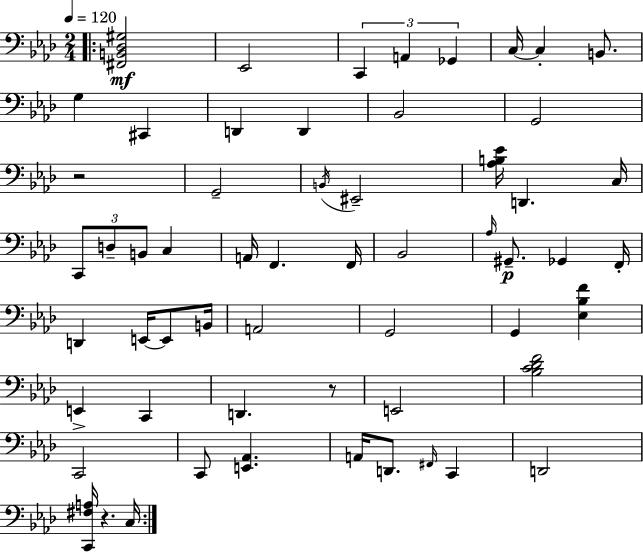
[F#2,B2,Db3,G#3]/h Eb2/h 3(C2/q A2/q Gb2/q) C3/s C3/q B2/e. G3/q C#2/q D2/q D2/q Bb2/h G2/h R/h G2/h {B2/s} E#2/h [Ab3,B3,Eb4]/s D2/q. C3/s 3(C2/e D3/e B2/e) C3/q A2/s F2/q. F2/s Bb2/h {Ab3/s} G#2/e. Gb2/q F2/s D2/q E2/s E2/e B2/s A2/h G2/h G2/q [Eb3,Bb3,F4]/q E2/q C2/q D2/q. R/e E2/h [Bb3,C4,Db4,F4]/h C2/h C2/e [E2,Ab2]/q. A2/s D2/e. {F#2/s} C2/q D2/h [C2,F#3,A3]/s R/q. C3/s